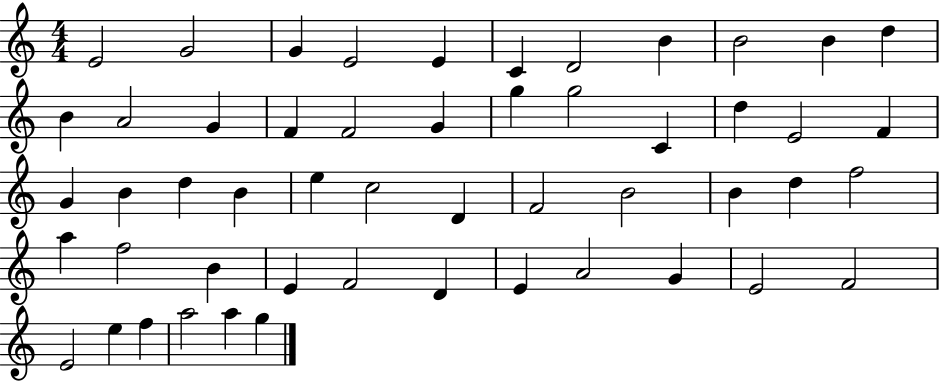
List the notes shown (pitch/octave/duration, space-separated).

E4/h G4/h G4/q E4/h E4/q C4/q D4/h B4/q B4/h B4/q D5/q B4/q A4/h G4/q F4/q F4/h G4/q G5/q G5/h C4/q D5/q E4/h F4/q G4/q B4/q D5/q B4/q E5/q C5/h D4/q F4/h B4/h B4/q D5/q F5/h A5/q F5/h B4/q E4/q F4/h D4/q E4/q A4/h G4/q E4/h F4/h E4/h E5/q F5/q A5/h A5/q G5/q